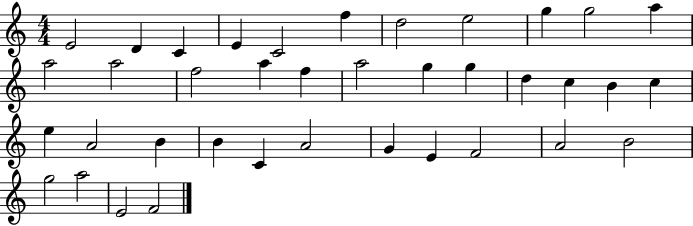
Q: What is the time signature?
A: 4/4